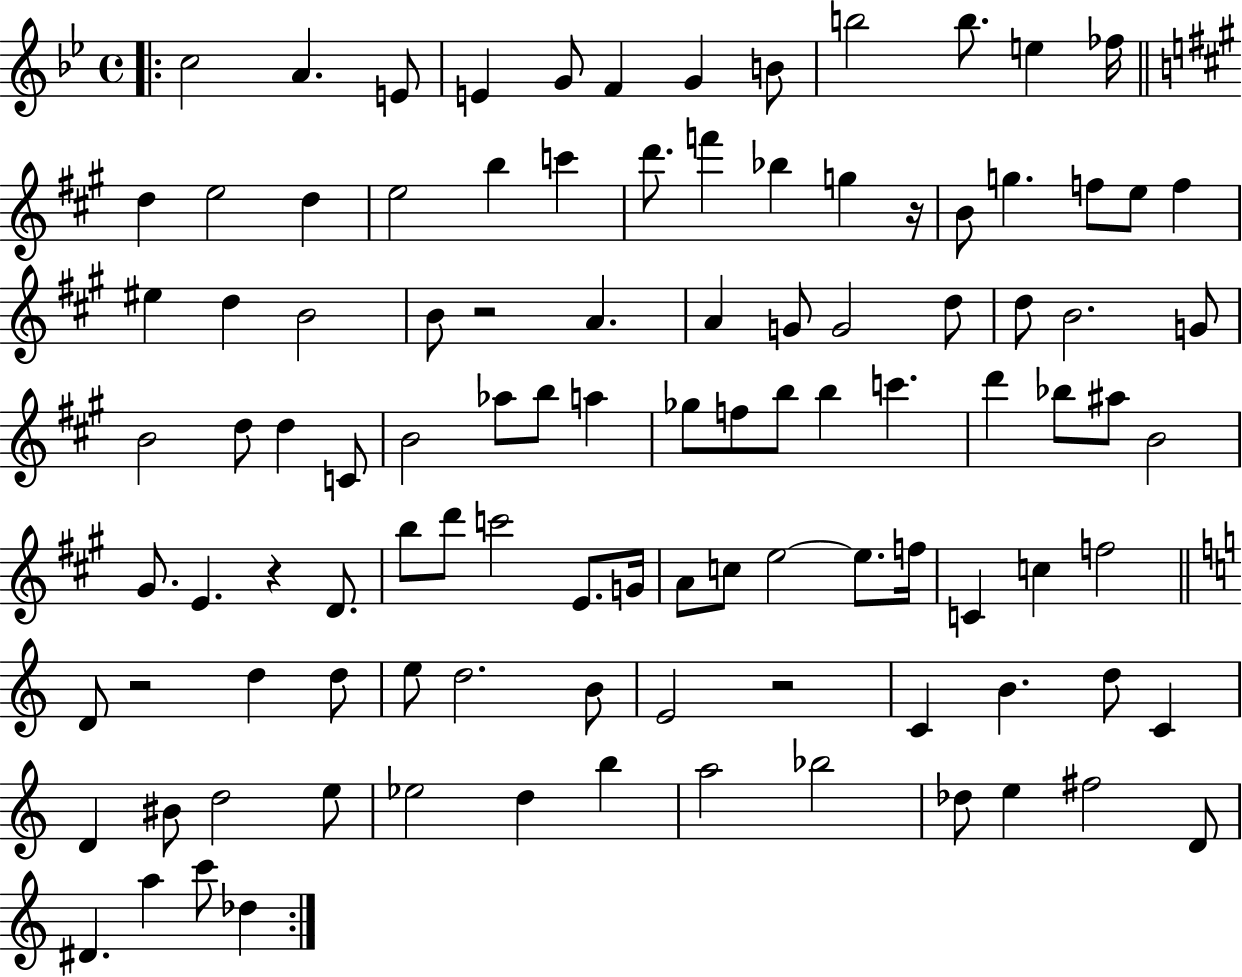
C5/h A4/q. E4/e E4/q G4/e F4/q G4/q B4/e B5/h B5/e. E5/q Fb5/s D5/q E5/h D5/q E5/h B5/q C6/q D6/e. F6/q Bb5/q G5/q R/s B4/e G5/q. F5/e E5/e F5/q E#5/q D5/q B4/h B4/e R/h A4/q. A4/q G4/e G4/h D5/e D5/e B4/h. G4/e B4/h D5/e D5/q C4/e B4/h Ab5/e B5/e A5/q Gb5/e F5/e B5/e B5/q C6/q. D6/q Bb5/e A#5/e B4/h G#4/e. E4/q. R/q D4/e. B5/e D6/e C6/h E4/e. G4/s A4/e C5/e E5/h E5/e. F5/s C4/q C5/q F5/h D4/e R/h D5/q D5/e E5/e D5/h. B4/e E4/h R/h C4/q B4/q. D5/e C4/q D4/q B#4/e D5/h E5/e Eb5/h D5/q B5/q A5/h Bb5/h Db5/e E5/q F#5/h D4/e D#4/q. A5/q C6/e Db5/q